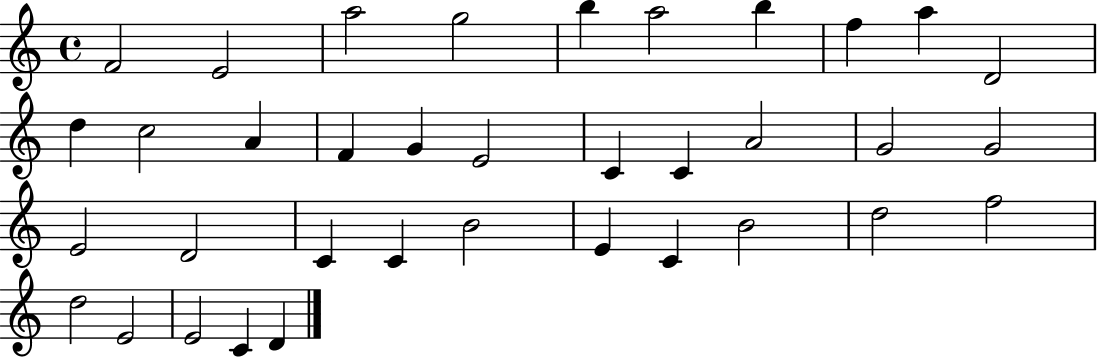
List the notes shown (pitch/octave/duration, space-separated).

F4/h E4/h A5/h G5/h B5/q A5/h B5/q F5/q A5/q D4/h D5/q C5/h A4/q F4/q G4/q E4/h C4/q C4/q A4/h G4/h G4/h E4/h D4/h C4/q C4/q B4/h E4/q C4/q B4/h D5/h F5/h D5/h E4/h E4/h C4/q D4/q